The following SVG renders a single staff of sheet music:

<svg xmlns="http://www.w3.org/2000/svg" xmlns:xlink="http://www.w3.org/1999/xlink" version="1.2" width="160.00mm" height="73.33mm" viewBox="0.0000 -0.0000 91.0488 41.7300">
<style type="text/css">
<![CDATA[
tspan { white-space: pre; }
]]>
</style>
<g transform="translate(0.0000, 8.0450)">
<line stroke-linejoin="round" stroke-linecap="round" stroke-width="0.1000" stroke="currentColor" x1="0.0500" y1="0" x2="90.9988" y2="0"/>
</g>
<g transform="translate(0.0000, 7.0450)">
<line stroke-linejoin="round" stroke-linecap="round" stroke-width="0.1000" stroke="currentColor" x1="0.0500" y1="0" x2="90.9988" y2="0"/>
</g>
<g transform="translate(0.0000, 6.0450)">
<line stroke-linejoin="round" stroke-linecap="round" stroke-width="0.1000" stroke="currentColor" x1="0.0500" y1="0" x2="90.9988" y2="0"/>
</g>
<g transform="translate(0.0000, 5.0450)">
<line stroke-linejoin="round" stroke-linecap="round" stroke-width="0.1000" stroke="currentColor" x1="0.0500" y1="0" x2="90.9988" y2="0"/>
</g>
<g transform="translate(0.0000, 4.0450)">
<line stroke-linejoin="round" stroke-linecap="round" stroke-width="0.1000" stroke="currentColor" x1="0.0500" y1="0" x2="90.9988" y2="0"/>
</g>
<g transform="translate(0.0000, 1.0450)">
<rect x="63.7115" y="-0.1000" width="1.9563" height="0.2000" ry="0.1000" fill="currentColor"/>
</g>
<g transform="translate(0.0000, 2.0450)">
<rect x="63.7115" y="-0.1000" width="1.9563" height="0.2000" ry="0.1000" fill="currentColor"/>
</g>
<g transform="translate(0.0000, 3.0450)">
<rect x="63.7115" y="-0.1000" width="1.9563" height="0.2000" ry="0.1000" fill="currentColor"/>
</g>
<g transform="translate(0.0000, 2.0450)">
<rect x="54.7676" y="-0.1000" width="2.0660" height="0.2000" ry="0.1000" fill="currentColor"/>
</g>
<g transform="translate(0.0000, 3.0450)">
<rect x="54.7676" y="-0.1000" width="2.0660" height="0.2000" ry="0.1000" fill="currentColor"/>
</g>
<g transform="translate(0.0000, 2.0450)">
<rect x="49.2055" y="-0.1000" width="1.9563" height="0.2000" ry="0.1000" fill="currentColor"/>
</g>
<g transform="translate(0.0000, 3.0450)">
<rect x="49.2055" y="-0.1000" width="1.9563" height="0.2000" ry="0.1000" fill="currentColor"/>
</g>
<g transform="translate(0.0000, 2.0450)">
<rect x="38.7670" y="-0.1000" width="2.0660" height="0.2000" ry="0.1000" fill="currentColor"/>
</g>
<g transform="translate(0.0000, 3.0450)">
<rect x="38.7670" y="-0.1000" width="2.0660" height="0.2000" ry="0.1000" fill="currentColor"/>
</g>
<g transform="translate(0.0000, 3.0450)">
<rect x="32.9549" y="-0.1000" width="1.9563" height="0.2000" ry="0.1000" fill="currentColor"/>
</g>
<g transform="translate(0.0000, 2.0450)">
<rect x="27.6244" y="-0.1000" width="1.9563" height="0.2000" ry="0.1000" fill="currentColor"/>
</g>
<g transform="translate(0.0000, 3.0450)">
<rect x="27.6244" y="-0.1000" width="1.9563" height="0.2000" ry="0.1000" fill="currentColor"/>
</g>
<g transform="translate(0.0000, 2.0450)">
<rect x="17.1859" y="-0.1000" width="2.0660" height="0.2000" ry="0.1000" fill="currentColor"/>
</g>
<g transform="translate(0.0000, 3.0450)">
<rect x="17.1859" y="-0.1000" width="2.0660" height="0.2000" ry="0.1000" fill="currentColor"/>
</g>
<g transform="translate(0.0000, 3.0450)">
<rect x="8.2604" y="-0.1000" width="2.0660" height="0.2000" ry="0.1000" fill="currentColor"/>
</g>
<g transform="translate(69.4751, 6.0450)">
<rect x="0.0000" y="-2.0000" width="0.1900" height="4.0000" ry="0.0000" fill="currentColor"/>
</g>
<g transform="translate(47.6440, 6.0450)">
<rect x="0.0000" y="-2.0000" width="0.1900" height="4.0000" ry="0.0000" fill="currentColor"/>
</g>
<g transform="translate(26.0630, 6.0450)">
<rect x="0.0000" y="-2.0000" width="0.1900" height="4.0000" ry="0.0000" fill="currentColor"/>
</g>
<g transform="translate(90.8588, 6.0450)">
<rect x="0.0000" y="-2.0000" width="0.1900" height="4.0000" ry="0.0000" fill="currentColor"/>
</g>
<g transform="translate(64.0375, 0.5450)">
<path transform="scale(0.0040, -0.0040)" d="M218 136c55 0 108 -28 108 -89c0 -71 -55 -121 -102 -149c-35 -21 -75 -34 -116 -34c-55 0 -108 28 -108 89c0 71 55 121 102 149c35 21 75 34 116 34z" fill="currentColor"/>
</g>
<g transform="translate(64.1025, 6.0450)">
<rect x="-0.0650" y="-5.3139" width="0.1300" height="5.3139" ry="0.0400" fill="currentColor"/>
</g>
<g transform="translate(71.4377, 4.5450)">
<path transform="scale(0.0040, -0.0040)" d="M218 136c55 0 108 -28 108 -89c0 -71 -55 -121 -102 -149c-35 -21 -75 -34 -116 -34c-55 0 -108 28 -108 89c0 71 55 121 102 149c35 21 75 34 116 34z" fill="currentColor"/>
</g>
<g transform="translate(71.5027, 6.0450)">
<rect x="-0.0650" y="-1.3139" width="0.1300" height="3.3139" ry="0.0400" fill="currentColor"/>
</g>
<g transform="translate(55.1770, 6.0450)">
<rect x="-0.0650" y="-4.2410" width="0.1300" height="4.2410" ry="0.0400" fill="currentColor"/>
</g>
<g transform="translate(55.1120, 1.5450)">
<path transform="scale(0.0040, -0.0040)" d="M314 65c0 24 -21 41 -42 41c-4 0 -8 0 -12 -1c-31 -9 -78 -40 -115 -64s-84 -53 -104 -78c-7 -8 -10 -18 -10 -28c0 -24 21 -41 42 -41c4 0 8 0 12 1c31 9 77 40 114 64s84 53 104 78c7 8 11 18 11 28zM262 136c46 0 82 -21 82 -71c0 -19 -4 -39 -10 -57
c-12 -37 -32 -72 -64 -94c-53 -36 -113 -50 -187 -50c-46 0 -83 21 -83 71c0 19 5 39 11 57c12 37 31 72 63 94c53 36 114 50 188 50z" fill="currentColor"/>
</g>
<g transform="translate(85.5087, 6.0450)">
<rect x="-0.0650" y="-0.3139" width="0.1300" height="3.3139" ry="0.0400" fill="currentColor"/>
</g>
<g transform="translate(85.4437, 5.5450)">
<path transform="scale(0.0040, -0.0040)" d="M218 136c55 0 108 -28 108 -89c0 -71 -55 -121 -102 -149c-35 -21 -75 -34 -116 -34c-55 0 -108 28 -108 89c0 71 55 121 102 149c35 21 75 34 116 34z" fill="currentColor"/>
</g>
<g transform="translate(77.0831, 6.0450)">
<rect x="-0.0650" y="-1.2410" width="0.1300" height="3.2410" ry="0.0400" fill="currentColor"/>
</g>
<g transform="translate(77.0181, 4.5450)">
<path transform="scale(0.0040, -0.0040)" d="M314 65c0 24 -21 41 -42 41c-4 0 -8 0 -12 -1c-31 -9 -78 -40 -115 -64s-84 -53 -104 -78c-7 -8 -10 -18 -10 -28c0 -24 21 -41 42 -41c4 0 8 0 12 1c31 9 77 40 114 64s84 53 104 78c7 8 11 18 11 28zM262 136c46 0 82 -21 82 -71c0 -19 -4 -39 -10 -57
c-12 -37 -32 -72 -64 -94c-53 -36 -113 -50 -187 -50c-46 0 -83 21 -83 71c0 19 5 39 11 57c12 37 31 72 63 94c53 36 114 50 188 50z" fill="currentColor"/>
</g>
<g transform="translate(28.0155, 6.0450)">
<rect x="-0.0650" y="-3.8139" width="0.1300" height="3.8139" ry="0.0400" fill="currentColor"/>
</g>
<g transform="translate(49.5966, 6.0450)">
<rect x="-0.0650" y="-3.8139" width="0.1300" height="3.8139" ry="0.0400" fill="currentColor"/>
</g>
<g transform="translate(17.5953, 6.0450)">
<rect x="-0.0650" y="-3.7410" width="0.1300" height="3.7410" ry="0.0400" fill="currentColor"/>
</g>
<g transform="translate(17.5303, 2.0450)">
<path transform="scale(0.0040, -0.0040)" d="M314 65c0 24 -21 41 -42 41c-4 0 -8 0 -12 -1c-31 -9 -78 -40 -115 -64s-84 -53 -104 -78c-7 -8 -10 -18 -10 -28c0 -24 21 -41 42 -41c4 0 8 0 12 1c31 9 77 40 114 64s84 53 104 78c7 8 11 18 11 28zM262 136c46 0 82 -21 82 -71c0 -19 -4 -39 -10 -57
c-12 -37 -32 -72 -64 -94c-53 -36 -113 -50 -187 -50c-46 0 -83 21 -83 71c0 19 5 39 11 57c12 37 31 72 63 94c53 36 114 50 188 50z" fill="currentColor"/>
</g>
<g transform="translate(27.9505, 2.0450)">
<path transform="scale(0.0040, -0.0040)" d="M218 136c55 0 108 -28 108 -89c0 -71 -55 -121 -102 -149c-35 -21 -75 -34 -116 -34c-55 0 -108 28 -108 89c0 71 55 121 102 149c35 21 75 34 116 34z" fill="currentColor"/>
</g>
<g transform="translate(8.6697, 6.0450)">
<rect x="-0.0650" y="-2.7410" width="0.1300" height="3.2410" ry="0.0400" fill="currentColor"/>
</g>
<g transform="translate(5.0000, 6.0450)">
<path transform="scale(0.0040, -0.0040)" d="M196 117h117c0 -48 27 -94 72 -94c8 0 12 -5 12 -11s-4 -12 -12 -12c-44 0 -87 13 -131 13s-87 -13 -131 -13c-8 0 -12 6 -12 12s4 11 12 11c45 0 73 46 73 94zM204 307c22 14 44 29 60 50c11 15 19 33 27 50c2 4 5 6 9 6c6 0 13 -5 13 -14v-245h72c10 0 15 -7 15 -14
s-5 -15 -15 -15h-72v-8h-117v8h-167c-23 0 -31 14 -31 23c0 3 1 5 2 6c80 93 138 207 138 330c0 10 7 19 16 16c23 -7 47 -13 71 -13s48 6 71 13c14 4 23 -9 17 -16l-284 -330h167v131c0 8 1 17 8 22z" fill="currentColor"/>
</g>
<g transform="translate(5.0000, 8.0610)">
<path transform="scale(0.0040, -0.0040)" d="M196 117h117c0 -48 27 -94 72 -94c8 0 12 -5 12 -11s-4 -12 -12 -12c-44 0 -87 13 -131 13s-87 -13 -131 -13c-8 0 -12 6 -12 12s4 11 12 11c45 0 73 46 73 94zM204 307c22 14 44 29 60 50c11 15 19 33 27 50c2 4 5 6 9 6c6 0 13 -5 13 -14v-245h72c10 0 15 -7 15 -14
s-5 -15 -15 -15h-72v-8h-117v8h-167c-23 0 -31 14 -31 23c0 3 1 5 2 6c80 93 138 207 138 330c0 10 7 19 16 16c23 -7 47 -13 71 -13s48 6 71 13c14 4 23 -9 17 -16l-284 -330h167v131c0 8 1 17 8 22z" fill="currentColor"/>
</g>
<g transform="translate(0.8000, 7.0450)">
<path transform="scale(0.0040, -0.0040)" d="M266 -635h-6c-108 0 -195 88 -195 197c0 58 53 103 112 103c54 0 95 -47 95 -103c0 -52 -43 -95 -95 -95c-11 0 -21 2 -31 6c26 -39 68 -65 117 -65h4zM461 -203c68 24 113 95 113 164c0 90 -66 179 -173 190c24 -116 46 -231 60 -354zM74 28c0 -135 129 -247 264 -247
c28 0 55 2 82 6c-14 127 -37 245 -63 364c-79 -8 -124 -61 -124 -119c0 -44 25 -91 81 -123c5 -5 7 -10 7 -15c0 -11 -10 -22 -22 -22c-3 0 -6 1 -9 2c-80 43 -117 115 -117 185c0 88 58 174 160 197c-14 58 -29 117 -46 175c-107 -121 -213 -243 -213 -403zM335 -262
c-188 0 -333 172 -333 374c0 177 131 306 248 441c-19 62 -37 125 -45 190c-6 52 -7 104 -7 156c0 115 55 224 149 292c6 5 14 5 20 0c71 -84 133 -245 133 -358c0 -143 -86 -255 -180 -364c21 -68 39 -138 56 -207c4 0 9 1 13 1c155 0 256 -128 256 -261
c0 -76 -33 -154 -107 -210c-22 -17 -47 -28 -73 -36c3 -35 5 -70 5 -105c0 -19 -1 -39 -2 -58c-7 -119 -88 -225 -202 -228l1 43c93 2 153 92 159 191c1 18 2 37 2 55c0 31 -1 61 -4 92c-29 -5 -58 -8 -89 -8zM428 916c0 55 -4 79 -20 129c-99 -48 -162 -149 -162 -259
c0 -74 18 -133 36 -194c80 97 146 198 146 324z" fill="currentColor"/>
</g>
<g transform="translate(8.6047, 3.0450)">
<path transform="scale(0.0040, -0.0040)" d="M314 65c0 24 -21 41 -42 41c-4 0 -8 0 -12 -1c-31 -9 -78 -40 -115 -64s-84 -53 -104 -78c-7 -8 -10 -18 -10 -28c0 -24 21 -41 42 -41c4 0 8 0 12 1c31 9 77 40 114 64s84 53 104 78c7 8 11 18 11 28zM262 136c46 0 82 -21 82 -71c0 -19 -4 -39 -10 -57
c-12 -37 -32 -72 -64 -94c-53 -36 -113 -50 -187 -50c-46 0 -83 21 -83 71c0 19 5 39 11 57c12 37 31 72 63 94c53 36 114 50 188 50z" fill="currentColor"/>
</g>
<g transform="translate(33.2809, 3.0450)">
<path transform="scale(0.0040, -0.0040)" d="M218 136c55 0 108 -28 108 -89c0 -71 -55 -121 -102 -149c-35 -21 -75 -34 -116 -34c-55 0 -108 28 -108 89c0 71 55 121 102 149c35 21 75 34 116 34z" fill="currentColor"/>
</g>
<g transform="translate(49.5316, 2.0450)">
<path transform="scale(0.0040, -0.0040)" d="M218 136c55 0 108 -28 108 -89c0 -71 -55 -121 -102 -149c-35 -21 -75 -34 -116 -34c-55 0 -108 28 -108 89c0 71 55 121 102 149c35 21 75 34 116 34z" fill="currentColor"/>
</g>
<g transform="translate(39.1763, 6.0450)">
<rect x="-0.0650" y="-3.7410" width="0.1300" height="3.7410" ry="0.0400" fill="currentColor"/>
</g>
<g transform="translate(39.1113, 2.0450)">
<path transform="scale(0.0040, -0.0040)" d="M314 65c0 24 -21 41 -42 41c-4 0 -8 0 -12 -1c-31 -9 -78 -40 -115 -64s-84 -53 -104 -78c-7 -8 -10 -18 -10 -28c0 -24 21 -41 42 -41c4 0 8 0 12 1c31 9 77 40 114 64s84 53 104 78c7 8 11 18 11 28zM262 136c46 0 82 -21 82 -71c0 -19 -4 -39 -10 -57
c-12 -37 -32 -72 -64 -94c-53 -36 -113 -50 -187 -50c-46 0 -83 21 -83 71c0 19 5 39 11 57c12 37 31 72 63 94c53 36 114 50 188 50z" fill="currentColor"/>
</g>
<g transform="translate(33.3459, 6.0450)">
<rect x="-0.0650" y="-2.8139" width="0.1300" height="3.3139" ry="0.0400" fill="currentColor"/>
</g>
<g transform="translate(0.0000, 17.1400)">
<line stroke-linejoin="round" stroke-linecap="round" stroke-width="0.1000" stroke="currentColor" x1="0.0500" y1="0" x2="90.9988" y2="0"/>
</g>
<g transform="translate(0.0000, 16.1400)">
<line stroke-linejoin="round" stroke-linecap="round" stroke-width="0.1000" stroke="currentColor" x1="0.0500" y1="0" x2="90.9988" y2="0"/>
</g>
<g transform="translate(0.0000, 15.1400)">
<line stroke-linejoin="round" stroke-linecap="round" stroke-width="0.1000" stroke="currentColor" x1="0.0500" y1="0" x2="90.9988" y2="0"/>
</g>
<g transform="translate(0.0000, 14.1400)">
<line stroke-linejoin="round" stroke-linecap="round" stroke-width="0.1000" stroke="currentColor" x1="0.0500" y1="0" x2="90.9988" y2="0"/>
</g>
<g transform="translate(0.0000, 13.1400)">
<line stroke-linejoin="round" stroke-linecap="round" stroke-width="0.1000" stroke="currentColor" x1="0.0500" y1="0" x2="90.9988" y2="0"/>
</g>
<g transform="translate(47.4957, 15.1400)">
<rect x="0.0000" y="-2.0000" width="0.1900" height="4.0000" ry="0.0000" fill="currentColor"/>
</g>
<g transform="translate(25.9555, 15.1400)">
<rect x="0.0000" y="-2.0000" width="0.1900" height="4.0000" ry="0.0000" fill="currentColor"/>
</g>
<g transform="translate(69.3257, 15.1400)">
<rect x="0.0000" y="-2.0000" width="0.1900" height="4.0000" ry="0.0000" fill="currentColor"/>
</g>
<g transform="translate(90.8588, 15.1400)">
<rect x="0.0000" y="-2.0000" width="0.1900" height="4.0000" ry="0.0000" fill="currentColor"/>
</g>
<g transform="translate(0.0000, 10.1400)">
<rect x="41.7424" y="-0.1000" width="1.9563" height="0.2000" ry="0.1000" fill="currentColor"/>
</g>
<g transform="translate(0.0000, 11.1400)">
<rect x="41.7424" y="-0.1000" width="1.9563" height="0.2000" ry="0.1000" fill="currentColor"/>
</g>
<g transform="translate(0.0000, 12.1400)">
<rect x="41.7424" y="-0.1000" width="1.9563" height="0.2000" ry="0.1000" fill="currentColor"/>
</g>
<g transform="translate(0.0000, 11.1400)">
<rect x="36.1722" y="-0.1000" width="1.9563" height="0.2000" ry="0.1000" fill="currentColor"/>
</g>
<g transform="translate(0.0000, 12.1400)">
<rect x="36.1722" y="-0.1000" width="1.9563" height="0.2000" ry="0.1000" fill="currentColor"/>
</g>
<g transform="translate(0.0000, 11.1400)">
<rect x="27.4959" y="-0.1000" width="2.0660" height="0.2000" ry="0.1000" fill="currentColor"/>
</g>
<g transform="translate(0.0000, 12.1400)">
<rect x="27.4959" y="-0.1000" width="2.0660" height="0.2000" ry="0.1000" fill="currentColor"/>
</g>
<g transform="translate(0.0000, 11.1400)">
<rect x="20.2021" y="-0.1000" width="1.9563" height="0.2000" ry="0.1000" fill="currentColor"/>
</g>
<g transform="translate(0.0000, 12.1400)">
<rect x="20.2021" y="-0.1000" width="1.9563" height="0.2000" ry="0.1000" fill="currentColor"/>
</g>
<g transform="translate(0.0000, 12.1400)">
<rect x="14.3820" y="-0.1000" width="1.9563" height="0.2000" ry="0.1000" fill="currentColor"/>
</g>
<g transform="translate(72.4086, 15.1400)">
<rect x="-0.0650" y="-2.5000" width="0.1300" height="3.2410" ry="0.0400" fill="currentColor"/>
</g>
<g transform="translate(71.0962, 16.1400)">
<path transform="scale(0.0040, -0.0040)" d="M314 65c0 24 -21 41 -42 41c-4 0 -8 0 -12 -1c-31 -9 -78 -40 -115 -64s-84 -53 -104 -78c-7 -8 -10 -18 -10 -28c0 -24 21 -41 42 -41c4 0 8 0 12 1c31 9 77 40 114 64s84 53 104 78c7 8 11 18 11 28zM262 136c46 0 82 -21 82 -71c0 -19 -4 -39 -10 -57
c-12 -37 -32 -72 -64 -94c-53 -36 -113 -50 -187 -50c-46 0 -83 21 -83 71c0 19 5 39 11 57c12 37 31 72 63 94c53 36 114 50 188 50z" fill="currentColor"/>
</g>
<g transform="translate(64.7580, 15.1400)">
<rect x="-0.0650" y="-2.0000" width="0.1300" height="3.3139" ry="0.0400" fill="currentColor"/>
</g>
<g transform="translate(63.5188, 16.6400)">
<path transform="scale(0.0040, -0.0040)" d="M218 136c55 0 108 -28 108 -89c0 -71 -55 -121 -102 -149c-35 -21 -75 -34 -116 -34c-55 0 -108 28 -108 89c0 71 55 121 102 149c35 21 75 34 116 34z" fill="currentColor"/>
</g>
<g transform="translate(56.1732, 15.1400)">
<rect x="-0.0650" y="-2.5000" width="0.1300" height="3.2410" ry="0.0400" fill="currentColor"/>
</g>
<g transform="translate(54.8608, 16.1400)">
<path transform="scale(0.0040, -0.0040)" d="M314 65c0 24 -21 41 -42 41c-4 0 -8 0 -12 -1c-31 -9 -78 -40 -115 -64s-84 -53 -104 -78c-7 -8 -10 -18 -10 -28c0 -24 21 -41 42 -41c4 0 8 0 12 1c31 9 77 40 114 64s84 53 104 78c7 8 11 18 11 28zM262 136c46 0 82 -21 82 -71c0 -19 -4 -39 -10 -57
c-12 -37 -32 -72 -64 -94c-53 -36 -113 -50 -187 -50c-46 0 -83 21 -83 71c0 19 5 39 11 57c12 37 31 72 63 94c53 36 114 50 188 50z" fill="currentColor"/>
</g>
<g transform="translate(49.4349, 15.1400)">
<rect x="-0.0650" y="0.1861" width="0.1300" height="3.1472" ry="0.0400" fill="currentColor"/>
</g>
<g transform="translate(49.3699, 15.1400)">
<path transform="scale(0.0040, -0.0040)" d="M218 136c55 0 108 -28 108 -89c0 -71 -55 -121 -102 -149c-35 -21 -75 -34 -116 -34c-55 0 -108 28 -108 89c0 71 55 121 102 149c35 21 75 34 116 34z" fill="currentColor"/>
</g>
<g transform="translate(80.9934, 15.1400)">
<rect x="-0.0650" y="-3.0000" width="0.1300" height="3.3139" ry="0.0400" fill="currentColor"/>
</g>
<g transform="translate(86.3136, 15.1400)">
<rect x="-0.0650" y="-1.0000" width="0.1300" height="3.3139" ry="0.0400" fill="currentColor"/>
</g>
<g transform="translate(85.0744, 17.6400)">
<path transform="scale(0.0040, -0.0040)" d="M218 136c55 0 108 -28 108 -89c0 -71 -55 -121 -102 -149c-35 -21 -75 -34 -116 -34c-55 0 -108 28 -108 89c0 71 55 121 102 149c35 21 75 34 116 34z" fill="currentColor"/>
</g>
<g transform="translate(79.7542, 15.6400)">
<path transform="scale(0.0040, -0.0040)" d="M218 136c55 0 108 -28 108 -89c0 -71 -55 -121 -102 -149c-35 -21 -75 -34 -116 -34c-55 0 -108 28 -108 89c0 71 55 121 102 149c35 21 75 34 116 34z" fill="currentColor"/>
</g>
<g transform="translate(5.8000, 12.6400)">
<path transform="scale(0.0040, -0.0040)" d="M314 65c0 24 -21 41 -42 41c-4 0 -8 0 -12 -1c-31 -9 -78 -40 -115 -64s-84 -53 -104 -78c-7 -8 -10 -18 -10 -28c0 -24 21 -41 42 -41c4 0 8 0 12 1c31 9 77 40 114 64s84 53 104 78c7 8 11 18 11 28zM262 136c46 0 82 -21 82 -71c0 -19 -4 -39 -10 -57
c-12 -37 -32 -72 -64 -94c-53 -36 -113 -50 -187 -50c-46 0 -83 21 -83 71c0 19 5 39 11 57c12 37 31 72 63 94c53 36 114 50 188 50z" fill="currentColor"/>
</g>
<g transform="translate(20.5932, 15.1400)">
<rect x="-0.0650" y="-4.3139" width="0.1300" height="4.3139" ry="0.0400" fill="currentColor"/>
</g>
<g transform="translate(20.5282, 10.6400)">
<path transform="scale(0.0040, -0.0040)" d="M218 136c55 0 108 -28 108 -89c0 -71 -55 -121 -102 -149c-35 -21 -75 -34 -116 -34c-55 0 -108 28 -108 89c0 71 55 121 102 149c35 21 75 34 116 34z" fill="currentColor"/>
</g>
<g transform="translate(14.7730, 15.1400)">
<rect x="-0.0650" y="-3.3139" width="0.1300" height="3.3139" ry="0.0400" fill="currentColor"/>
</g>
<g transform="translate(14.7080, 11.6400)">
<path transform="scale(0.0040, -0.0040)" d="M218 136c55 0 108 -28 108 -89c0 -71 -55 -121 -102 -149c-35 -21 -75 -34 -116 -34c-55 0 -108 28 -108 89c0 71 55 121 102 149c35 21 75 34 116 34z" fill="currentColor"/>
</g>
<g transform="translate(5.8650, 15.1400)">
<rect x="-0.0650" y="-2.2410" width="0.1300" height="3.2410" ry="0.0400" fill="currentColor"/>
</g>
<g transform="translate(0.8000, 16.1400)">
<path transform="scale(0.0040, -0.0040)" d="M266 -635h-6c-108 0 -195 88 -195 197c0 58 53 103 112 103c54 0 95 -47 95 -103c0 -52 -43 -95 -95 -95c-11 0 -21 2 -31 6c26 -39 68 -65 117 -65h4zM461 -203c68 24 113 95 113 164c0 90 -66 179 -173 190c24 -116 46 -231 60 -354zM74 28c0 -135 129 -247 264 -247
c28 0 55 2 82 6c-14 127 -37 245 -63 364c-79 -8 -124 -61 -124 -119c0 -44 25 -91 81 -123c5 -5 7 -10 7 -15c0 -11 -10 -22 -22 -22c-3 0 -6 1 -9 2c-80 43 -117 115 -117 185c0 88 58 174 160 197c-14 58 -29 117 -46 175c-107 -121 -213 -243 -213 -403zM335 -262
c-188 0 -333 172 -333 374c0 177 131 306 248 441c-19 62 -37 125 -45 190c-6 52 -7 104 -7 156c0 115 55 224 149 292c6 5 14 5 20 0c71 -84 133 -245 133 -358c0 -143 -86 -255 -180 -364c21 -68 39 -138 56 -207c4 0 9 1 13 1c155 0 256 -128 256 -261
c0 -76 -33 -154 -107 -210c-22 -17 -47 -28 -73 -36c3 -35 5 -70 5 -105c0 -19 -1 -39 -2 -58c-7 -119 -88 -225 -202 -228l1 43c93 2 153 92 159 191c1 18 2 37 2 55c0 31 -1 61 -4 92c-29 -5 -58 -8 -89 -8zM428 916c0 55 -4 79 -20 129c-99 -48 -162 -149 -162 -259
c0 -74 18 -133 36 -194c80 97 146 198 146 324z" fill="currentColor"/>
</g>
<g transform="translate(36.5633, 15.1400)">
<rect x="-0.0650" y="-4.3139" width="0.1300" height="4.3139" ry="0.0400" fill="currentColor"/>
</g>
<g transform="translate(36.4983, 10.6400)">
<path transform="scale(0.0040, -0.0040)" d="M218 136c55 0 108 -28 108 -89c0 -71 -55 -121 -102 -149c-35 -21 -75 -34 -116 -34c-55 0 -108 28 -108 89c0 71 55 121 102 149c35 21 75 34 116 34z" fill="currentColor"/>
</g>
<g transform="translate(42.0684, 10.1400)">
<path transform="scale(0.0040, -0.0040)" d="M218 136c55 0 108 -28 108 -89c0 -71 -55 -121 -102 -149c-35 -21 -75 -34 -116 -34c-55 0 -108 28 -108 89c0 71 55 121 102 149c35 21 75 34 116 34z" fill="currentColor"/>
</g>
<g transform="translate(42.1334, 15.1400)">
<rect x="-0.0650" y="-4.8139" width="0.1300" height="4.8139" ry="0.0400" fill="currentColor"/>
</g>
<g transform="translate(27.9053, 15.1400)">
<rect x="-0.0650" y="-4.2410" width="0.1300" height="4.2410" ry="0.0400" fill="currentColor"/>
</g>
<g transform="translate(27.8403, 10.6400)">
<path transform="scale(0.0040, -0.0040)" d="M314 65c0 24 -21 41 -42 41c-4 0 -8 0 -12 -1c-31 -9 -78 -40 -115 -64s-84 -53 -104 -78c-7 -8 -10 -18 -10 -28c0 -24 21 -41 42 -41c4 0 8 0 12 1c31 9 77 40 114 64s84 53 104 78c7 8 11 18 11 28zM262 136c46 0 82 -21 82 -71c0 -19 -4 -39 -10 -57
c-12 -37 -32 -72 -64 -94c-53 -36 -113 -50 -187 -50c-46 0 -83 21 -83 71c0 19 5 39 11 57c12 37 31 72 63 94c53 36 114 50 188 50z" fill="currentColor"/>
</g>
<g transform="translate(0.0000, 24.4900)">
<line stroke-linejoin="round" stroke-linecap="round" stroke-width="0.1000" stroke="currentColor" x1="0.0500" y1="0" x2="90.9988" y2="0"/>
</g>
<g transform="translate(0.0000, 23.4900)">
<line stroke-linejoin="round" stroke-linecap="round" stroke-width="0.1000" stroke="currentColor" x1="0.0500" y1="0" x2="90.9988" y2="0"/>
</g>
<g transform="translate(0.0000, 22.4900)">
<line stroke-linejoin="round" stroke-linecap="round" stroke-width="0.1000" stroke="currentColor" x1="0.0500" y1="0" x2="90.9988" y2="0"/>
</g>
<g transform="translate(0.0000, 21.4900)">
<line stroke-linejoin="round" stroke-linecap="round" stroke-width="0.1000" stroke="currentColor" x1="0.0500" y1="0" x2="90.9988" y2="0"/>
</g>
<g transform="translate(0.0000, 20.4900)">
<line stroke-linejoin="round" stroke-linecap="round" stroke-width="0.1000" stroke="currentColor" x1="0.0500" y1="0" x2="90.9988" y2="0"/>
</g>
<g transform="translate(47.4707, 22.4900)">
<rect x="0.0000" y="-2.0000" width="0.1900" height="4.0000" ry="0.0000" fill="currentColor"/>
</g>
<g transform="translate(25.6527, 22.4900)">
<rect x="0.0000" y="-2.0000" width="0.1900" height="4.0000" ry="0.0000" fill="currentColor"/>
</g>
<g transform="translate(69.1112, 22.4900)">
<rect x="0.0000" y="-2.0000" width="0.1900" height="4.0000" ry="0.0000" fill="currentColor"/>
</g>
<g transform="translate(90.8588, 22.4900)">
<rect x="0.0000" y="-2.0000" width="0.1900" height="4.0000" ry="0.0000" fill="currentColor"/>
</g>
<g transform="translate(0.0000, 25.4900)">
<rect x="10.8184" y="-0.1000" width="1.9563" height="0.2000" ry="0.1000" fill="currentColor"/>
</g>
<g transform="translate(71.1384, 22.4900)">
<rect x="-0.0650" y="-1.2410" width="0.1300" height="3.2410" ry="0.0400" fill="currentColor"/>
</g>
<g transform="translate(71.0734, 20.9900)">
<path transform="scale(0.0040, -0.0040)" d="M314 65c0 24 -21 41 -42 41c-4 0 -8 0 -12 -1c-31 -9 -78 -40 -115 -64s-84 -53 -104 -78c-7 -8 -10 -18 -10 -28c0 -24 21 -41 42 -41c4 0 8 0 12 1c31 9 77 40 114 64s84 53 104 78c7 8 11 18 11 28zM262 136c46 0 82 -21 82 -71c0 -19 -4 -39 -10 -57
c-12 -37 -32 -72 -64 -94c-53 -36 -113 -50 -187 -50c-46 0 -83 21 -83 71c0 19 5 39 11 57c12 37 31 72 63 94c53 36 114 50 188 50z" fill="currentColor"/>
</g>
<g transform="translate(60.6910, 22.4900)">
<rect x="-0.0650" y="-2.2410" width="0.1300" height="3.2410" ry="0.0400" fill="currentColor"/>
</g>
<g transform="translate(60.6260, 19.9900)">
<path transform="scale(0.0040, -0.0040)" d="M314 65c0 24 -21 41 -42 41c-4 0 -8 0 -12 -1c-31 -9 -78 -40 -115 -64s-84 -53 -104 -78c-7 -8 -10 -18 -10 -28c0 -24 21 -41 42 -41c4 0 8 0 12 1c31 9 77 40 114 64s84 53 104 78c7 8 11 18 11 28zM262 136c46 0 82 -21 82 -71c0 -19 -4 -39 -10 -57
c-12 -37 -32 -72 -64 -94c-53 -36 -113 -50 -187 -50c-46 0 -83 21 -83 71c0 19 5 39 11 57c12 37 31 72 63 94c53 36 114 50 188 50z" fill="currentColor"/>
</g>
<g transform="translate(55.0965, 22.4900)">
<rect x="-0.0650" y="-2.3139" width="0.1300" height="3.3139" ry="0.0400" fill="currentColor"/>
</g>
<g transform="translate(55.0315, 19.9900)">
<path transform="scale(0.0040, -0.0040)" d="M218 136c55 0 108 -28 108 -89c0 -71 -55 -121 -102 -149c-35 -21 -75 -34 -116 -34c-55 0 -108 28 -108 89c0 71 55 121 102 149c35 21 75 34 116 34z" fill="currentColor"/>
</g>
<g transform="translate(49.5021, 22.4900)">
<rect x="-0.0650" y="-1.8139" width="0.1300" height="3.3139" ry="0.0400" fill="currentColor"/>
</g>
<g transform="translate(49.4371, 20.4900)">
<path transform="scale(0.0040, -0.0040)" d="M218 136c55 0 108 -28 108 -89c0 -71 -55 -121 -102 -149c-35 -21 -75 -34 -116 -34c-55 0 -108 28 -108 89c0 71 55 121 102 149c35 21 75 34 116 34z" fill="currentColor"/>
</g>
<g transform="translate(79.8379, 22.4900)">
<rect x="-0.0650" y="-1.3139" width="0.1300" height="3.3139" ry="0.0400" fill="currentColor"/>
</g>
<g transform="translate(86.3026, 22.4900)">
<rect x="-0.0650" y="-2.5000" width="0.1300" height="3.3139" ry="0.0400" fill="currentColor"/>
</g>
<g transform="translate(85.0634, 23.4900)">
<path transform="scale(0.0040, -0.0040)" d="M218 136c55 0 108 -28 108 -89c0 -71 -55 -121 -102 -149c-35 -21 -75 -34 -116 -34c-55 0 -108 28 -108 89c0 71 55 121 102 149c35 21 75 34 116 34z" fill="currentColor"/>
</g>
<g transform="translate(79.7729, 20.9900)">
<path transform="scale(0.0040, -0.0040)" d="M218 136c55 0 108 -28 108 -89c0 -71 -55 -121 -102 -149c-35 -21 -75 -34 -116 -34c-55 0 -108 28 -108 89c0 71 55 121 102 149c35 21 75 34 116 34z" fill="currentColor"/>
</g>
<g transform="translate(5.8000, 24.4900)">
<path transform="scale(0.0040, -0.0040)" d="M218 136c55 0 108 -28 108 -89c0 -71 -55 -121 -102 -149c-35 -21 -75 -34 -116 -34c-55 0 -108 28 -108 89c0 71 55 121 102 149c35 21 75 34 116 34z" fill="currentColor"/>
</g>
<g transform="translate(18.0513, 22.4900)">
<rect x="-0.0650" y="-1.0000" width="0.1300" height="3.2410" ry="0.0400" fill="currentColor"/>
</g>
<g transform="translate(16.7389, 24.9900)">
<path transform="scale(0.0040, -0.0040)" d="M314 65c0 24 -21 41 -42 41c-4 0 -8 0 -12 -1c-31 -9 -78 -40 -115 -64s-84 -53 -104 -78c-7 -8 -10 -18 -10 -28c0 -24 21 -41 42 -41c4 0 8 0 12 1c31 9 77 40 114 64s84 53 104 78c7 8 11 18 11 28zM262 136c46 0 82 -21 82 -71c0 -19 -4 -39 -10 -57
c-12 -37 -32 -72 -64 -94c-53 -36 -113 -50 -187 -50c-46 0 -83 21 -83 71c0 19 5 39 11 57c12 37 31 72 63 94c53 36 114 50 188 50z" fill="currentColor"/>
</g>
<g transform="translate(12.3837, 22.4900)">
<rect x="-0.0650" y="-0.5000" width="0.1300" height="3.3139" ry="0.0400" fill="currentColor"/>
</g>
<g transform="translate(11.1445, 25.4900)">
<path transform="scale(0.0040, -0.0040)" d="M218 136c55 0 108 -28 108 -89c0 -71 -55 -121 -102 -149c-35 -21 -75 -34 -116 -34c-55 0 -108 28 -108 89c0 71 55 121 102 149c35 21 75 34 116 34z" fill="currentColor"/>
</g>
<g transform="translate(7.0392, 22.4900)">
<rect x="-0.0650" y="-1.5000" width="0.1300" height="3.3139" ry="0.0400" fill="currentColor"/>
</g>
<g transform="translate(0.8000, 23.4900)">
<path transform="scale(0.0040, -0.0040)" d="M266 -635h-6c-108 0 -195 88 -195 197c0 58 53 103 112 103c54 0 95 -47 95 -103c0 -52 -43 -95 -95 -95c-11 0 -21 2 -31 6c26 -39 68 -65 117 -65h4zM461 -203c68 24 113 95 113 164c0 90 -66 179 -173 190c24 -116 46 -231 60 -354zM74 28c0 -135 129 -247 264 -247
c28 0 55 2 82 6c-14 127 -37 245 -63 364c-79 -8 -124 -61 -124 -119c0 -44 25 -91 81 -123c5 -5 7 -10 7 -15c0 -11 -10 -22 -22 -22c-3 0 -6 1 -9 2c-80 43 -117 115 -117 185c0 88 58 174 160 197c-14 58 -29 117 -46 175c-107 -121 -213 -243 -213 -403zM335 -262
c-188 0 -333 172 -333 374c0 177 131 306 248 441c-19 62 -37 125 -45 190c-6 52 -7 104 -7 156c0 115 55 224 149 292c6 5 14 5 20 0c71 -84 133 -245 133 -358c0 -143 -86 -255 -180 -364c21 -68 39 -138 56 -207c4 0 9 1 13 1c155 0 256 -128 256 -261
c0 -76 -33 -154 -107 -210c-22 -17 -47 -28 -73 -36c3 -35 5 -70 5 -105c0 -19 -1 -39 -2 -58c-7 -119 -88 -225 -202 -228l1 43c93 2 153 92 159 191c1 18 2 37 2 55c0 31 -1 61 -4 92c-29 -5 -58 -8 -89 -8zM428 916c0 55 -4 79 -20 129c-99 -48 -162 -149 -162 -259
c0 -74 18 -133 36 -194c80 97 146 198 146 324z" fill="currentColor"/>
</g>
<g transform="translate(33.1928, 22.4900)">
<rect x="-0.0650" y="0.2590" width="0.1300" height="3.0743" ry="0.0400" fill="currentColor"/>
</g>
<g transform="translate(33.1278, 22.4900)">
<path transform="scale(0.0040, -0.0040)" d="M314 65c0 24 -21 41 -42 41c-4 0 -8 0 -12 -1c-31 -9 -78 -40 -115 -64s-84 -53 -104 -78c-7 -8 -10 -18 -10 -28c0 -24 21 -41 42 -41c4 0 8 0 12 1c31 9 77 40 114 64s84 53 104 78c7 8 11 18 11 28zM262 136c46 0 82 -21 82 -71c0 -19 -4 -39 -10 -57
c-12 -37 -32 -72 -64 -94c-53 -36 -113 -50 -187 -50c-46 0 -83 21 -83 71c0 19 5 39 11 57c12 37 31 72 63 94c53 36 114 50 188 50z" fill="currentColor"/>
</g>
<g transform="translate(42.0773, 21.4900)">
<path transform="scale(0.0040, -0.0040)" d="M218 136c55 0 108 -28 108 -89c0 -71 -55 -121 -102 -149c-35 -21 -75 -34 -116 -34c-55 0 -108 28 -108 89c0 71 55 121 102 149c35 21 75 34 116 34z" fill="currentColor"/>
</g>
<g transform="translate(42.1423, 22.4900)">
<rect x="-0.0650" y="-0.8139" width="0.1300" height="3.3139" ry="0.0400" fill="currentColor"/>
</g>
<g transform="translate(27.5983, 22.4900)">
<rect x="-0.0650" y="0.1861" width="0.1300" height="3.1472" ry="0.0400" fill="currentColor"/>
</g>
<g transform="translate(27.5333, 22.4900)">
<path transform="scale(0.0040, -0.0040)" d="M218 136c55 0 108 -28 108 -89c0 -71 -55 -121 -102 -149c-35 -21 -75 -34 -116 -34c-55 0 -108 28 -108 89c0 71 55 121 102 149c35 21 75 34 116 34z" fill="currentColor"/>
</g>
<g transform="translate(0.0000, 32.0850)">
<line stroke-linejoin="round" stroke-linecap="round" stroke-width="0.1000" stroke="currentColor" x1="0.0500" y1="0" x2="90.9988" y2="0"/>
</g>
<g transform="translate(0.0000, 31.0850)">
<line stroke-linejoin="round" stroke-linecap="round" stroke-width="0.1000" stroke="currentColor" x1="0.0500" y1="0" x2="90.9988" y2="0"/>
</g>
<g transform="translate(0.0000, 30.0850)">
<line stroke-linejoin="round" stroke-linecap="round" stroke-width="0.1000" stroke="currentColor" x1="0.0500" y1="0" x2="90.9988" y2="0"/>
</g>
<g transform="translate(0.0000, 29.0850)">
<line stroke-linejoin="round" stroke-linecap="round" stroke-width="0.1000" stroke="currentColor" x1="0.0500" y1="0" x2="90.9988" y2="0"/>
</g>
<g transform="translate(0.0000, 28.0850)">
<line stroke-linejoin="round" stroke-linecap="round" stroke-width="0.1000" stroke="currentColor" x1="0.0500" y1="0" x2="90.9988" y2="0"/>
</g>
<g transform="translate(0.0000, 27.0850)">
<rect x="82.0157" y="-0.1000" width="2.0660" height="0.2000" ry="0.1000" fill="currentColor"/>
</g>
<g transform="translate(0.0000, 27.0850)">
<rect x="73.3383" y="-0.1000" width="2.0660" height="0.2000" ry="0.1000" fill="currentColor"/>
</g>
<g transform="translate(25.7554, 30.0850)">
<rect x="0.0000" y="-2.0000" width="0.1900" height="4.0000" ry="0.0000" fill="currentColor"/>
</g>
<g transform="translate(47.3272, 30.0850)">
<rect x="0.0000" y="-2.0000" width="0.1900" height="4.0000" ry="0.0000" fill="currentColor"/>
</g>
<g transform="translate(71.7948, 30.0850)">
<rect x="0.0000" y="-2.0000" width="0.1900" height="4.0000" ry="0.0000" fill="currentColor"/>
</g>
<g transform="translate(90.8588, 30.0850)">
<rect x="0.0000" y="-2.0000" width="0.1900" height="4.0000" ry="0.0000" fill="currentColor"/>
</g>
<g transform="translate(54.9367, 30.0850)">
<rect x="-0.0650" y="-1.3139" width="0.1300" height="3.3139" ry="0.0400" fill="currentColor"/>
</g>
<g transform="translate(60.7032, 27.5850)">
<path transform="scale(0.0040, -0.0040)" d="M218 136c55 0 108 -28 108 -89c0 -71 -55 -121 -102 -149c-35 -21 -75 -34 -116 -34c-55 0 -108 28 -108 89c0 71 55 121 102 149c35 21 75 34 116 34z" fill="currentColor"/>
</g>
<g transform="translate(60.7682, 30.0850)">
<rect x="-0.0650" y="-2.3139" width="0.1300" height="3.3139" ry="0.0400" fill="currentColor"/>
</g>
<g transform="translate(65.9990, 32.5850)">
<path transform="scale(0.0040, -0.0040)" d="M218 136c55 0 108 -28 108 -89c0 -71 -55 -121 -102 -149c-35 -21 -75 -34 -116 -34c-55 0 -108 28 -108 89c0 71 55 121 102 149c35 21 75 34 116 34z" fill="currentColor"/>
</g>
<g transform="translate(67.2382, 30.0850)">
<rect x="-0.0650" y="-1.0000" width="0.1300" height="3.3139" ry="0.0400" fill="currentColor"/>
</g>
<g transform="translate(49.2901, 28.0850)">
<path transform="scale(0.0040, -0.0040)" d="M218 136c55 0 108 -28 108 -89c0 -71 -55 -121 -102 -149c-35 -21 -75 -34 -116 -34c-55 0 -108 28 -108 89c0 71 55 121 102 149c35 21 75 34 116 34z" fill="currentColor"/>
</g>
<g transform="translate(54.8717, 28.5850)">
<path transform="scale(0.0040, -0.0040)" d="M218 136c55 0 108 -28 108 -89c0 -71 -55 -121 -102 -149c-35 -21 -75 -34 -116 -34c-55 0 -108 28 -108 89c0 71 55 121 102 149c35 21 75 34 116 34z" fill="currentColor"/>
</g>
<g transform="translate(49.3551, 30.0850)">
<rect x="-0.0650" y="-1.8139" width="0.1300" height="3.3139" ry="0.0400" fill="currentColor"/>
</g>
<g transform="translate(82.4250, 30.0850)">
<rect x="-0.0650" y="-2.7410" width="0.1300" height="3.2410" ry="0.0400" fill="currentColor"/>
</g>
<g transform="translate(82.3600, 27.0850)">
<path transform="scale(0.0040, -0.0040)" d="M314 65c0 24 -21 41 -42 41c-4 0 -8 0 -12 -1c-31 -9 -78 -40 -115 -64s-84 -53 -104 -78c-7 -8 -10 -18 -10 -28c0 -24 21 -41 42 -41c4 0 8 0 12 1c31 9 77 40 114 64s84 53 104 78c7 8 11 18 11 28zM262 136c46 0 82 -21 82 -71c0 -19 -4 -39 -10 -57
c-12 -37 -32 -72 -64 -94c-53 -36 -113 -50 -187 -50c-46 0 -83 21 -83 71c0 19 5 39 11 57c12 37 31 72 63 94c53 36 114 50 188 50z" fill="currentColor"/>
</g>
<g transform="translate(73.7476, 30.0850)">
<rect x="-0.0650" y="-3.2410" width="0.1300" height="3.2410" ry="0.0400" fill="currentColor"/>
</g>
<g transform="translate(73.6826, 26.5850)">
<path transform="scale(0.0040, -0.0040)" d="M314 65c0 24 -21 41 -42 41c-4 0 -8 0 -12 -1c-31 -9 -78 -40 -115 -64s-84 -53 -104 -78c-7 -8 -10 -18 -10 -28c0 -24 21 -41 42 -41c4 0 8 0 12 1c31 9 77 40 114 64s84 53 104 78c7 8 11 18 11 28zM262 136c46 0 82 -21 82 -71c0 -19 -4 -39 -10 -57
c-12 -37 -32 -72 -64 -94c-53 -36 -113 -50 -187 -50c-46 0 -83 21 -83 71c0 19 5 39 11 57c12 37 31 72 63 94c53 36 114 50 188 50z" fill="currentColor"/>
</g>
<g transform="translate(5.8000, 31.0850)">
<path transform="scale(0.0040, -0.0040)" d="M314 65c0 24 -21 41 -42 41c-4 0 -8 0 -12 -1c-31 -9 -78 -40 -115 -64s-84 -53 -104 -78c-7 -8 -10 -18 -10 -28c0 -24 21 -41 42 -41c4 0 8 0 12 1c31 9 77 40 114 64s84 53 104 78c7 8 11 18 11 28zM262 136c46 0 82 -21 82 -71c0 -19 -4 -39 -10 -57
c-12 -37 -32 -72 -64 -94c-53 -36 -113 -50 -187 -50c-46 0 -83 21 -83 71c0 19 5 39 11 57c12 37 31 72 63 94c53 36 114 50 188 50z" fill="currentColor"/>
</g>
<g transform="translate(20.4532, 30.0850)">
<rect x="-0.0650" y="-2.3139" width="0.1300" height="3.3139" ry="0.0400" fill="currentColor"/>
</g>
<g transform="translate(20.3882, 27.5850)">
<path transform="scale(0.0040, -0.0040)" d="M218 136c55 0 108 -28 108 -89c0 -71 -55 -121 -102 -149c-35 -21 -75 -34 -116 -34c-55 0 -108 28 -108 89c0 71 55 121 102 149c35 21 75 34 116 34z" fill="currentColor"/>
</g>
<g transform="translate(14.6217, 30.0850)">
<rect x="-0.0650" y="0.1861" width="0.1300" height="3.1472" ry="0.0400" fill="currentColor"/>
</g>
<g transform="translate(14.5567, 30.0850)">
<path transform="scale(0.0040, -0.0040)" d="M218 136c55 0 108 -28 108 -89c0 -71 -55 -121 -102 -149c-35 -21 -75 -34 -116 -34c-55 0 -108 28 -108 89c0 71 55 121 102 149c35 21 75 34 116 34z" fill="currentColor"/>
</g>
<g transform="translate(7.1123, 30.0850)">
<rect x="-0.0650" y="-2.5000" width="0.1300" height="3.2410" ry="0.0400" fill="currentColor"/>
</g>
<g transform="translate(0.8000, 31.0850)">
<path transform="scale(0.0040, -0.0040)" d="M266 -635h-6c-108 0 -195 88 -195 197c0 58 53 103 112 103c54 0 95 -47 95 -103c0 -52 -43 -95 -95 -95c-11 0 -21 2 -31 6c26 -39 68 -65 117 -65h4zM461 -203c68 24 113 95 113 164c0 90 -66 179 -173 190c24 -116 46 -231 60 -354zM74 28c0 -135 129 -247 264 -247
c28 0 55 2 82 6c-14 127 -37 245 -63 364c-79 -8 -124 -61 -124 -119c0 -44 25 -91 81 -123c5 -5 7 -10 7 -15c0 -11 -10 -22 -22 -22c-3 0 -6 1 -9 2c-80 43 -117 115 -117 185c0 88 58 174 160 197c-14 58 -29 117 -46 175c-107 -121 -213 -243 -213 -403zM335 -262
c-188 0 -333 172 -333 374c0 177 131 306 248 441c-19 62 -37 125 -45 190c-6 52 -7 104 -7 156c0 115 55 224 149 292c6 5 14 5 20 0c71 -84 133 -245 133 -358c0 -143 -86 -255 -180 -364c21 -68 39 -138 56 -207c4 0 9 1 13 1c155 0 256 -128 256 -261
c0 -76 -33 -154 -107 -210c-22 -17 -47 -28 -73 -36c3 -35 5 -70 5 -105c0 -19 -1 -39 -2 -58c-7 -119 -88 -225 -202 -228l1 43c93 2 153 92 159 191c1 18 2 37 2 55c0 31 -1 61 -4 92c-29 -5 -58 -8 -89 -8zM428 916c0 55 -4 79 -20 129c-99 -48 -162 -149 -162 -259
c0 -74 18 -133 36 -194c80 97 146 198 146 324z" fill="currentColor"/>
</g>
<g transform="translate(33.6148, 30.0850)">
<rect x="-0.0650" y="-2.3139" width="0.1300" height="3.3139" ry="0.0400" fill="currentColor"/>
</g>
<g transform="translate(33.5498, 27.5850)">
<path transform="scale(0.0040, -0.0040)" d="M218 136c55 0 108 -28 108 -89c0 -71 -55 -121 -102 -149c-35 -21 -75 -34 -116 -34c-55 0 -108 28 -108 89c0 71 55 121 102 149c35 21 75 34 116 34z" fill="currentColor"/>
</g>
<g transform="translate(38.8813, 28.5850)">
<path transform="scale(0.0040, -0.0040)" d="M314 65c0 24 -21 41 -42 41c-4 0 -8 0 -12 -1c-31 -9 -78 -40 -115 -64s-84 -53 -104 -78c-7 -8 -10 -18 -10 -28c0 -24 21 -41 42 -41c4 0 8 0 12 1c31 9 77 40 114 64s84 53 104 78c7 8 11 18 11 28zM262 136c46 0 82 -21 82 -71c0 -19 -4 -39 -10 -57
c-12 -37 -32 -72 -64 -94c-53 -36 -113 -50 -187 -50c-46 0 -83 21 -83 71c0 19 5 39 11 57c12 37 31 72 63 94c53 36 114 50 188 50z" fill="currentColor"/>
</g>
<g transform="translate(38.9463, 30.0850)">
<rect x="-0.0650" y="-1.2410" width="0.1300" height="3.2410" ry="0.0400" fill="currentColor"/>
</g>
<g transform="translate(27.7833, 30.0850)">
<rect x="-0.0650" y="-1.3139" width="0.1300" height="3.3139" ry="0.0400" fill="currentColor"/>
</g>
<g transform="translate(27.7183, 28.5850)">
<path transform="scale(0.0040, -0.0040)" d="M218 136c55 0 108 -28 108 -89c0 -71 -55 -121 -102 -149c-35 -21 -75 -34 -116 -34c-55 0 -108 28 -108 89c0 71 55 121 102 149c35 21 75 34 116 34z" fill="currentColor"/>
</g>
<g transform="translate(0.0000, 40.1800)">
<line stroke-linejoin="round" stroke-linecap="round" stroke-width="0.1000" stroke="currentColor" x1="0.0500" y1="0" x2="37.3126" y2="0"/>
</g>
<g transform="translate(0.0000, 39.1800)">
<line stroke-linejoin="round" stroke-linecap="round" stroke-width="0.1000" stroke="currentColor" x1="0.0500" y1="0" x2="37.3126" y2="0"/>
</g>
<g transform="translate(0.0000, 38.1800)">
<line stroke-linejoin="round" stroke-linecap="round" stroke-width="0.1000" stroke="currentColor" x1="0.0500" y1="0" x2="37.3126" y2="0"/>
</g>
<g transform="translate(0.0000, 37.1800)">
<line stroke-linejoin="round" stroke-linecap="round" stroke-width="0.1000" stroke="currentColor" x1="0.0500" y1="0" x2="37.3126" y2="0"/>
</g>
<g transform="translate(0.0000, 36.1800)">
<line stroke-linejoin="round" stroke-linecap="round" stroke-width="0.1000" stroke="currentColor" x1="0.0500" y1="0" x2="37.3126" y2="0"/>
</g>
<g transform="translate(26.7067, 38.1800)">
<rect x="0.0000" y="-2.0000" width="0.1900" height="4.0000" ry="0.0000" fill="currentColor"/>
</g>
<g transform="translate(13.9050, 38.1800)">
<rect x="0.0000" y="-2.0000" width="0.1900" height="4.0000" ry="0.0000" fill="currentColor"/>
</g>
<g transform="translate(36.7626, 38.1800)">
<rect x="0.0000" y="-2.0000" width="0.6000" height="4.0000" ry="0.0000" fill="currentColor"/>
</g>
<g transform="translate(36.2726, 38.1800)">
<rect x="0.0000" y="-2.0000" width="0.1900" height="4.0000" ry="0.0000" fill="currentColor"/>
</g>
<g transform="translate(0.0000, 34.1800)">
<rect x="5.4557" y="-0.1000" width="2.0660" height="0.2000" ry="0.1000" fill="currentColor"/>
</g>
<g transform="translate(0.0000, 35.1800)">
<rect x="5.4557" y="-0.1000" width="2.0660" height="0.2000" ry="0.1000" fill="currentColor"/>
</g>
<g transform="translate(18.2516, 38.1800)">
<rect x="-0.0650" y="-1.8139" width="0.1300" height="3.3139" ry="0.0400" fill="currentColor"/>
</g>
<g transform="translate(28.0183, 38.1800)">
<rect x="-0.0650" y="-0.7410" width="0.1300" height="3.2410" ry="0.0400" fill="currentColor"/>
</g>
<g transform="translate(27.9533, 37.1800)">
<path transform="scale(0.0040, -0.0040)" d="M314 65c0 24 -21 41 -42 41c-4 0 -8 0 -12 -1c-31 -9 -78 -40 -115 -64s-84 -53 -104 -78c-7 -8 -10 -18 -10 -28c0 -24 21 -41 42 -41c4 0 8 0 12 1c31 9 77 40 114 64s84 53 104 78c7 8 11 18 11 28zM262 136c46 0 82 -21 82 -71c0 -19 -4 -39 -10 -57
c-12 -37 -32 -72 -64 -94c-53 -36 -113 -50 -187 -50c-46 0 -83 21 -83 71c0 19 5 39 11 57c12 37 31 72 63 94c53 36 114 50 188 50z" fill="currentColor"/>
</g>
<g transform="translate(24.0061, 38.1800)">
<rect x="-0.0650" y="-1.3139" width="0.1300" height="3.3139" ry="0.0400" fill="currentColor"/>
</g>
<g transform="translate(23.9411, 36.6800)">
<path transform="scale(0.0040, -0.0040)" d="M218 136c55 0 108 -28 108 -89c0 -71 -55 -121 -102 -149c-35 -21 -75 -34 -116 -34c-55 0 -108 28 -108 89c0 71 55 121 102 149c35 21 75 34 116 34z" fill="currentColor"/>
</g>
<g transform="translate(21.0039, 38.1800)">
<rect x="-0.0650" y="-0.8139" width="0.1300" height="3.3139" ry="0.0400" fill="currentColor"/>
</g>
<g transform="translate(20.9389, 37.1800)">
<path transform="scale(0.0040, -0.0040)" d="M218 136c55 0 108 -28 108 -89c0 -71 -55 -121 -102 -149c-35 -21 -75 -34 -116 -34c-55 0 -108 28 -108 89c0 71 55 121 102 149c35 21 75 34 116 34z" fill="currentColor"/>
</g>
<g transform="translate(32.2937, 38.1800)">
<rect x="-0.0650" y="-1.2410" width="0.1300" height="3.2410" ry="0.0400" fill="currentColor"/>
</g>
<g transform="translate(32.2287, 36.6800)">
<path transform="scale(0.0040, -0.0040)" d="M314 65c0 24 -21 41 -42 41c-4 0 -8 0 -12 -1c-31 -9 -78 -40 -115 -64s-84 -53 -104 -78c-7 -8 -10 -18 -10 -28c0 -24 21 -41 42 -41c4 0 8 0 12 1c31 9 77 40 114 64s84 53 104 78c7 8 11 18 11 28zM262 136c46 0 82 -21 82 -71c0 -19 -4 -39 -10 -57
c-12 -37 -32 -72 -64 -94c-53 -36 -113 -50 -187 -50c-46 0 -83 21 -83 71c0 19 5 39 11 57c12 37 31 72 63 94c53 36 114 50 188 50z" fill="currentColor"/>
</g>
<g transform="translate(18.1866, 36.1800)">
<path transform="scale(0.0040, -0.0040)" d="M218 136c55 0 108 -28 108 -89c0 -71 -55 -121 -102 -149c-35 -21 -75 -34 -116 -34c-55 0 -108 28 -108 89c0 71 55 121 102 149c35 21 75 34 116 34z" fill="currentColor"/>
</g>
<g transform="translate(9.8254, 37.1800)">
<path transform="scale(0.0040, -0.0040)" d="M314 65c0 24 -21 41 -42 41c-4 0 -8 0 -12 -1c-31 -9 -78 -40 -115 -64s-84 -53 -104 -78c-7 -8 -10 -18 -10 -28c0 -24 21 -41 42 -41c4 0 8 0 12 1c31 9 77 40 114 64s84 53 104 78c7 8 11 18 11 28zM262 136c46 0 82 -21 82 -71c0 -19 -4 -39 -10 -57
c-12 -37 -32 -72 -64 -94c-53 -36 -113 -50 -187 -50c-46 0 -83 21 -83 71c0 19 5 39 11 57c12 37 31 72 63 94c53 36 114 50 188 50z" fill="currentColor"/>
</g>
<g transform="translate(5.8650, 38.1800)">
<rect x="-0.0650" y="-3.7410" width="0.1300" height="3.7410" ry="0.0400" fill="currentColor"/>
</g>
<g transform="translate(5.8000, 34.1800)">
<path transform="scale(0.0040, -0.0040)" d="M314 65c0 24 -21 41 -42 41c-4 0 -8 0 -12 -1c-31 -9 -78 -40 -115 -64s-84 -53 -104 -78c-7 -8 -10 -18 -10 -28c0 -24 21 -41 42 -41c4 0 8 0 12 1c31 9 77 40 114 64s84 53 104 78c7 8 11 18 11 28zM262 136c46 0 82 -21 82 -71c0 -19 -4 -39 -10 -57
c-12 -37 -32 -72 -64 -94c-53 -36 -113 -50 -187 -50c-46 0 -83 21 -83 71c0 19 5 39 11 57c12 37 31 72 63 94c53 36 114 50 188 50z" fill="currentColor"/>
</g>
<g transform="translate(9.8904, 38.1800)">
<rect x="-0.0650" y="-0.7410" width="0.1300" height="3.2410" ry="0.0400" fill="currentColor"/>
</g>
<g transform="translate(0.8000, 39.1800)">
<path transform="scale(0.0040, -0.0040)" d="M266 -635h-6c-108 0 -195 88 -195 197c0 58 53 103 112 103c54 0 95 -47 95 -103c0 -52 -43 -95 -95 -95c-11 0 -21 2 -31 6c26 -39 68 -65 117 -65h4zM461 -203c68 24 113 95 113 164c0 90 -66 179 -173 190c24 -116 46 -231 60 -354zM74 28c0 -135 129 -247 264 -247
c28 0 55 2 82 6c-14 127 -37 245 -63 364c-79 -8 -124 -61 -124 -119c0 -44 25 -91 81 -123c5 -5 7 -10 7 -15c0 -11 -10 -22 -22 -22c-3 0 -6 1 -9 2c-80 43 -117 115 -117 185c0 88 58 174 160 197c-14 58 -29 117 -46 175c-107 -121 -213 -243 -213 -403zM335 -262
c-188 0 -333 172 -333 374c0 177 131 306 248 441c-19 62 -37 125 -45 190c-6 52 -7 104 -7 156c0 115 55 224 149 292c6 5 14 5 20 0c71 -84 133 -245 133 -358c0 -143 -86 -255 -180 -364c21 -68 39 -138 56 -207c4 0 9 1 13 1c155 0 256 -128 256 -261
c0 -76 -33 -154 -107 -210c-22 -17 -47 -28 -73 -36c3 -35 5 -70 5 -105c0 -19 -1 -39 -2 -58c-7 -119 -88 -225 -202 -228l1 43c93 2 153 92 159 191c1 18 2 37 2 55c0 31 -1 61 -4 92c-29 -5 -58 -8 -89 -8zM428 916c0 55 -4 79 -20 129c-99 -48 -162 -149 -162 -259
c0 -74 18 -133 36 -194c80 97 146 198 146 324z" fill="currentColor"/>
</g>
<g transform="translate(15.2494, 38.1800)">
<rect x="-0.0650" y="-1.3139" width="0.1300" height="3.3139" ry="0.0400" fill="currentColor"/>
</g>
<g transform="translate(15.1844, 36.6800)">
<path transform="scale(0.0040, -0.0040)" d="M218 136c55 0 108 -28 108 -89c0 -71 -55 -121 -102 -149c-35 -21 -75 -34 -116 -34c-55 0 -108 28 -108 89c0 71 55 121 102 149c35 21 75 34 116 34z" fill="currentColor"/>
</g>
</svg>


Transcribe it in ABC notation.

X:1
T:
M:4/4
L:1/8
K:C
a4 c'4 | c'2 a2 c'4 | c'2 d'4 f'2 | e2 e4 c2 |
g4 b2 d'2 | d'4 d'2 e'2 | B2 G4 F2 | G4 A2 D2 |
E2 C2 D4 | B2 B4 d2 | f2 g2 g4 | e4 e2 G2 |
G4 B2 g2 | e2 g2 e4 | f2 e2 g2 D2 | b4 a4 |
c'4 d4 | e2 f2 d2 e2 | d4 e4 |]